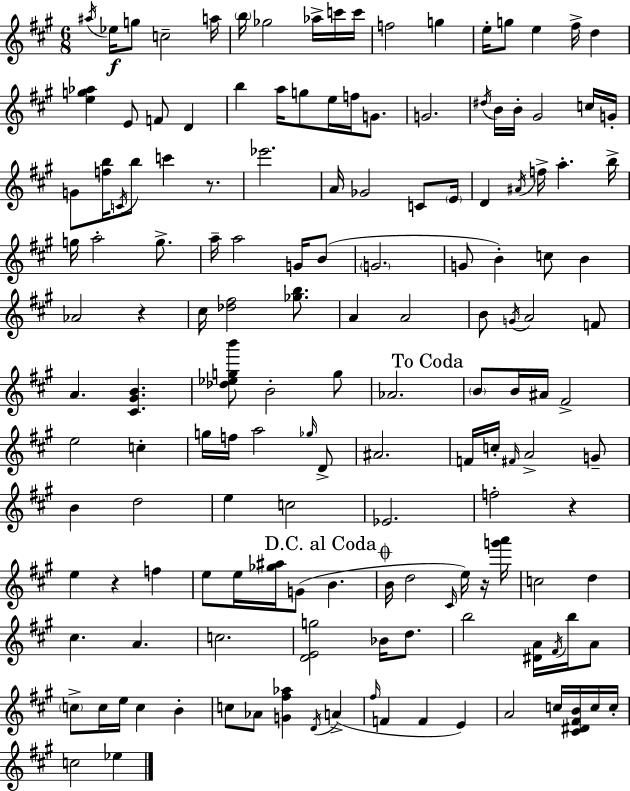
X:1
T:
M:6/8
L:1/8
K:A
{/^a/2} !f!_e/2 =g !tenuto!=c4 =a/2 | b/2 _g4 !accent!_a/2 =c'/2 =c'/2 | =f4 =g2 | .e/2 =g e2 !accent!f/2 d2 |
[e=g_a]2 E =F D2 | b2 a/2 =g e/2 =f/2 =G3/2 | =G6 | {/^d/2} B/2 .B/2 G4 =c/2 .=G/2 |
=G [=fb]/2 {/=C/2} b =c'2 z3/2 | _e'6 | A/2 _G4 =C E/2 | D2 {/^A/2} !accent!=f/2 .=a3 !accent!b/2 |
=g/2 .a4 !accent!=g3/2 | !tenuto!a/2 a4 =G/2 (B | =G6 | =G .B2) =c B2 |
_A4 z2 | c/2 [_df]4 [_gb]3/2 | A2 A4 | B {/=G/2} A4 =F |
A3 [CGB]3 | [_d_e=gb'] .B4 =g | _A6 "^To Coda"| B B/2 ^A/2 !accent!F4 |
e4 .=c2 | =g/2 =f/2 a4 {_g/2} !accent!D | ^A6 | =F/2 .=c/2 {^F/2} !accent!A4 !tenuto!=G |
B2 d4 | e2 =c4 | _E6 | .=f4 z2 |
e2 z2 =f2 | e e/2 [_g^a]/2 (=G B3 "^D.C. al Coda"| !coda!B/2 d4 {C/2} e/2) z/2 [=g'a']/2 | =c4 d2 |
c3 A3 | =c6 | [DE=g]4 _B/2 d3/2 | b4 [^DA]/2 {/F/2} b/2 A |
!accent!=c =c/2 e/2 =c2 .B2 | =c _A [=Gf_a]2 {/D/2} (!accent!=A2 | {f/2} =F2 =F2 E2) | A4 =c/2 [^C^DFB]/2 =c/2 .=c/2 |
=c4 _e2 |]